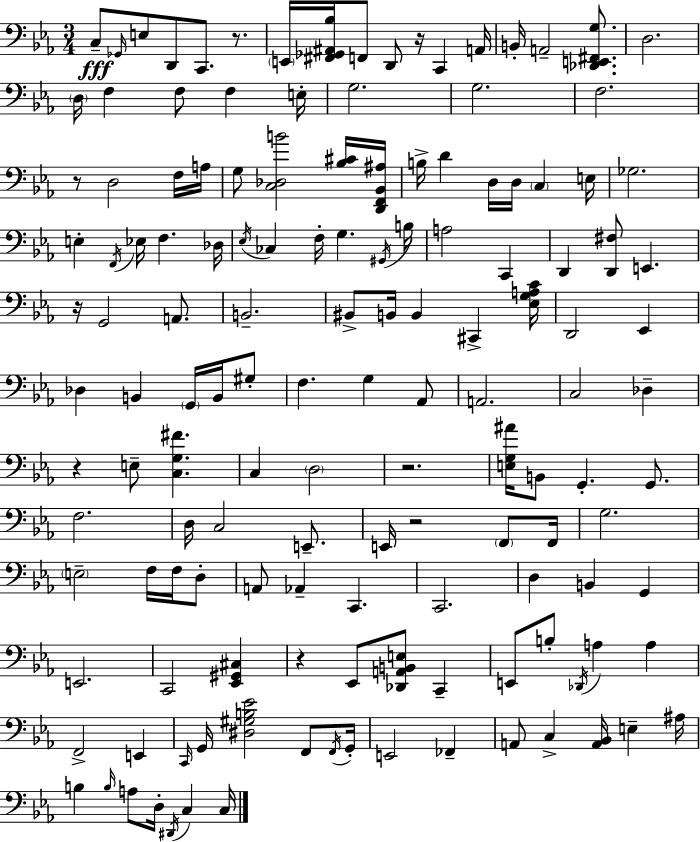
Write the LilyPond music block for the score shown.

{
  \clef bass
  \numericTimeSignature
  \time 3/4
  \key ees \major
  c8--\fff \grace { ges,16 } e8 d,8 c,8. r8. | \parenthesize e,16 <fis, ges, ais, bes>16 f,8 d,8 r16 c,4 a,16 | b,16-. a,2-- <des, e, fis, g>8. | d2. | \break \parenthesize d16 f4 f8 f4 e16-. | g2. | g2. | f2. | \break r8 d2 f16 a16 | g8 <c des b'>2 <bes cis'>16 <d, f, bes, ais>16 | b16-> d'4 d16 d16 \parenthesize c4 e16 | ges2. | \break e4-. \acciaccatura { f,16 } ees16 f4. des16 | \acciaccatura { ees16 } ces4 f16-. g4. \acciaccatura { gis,16 } b16 | a2 c,4 | d,4 <d, fis>8 e,4. | \break r16 g,2 a,8. | b,2.-- | bis,8-> b,16 b,4 cis,4-> <ees g a c'>16 | d,2 ees,4 | \break des4 b,4 \parenthesize g,16 b,16 gis8-. | f4. g4 aes,8 | a,2. | c2 des4-- | \break r4 e8-- <c g fis'>4. | c4 \parenthesize d2 | r2. | <e g ais'>16 b,8 g,4.-. g,8. | \break f2. | d16 c2 e,8.-- | e,16 r2 \parenthesize f,8 f,16 | g2. | \break \parenthesize e2-- f16 f16 d8-. | a,8 aes,4-- c,4. | c,2. | d4 b,4 g,4 | \break e,2. | c,2 <ees, gis, cis>4 | r4 ees,8 <des, a, b, e>8 c,4-- | e,8 b8-. \acciaccatura { des,16 } a4 a4 | \break f,2-> e,4 | \grace { c,16 } g,16 <dis gis b ees'>2 f,8 \acciaccatura { f,16 } g,16-. | e,2 fes,4-- | a,8 c4-> <a, bes,>16 e4-- ais16 | \break b4 \grace { b16 } a8 d16-. \acciaccatura { dis,16 } c4 c16 | \bar "|."
}